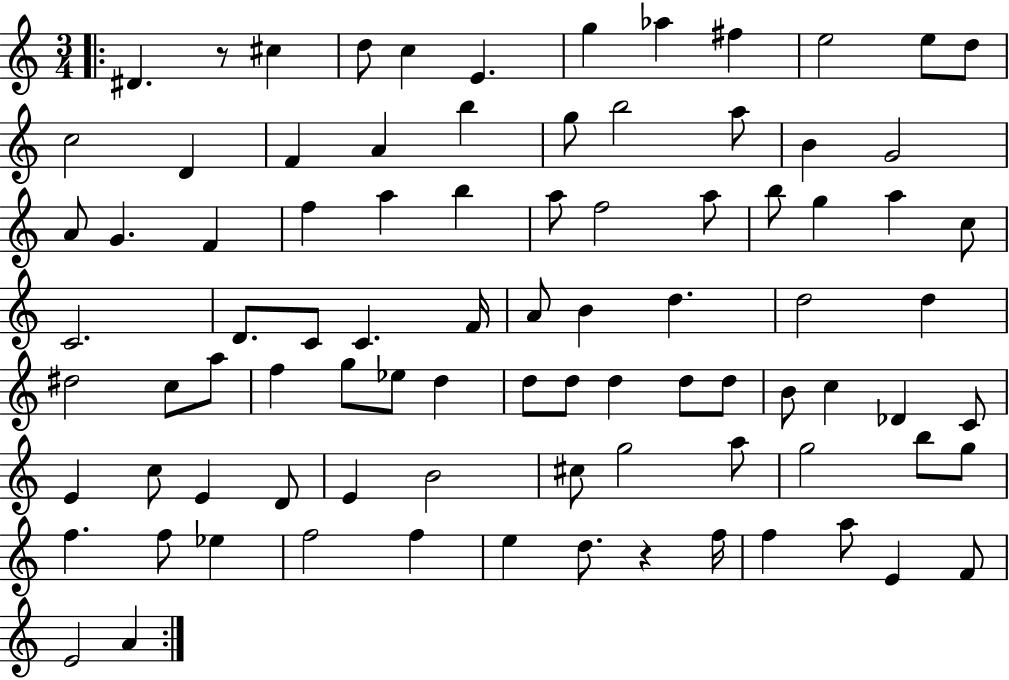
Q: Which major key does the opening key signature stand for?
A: C major